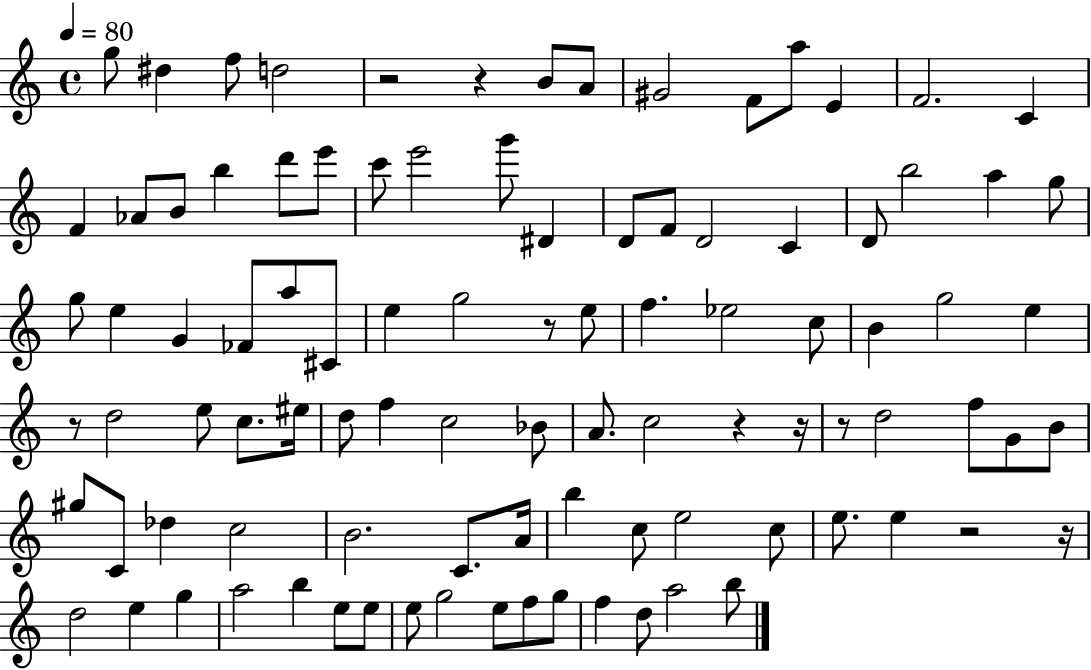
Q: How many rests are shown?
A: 9